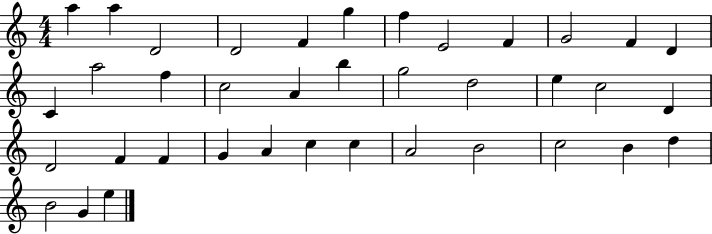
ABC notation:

X:1
T:
M:4/4
L:1/8
K:C
a2 a2 D4 | D4 F2 g2 | f2 E4 F2 | G4 F2 D2 |
C2 a4 f2 | c4 A2 b2 | g4 d4 | e2 c4 D2 |
D4 F2 F2 | G2 A2 c2 c2 | A4 B4 | c4 B2 d2 |
B4 G2 e2 |]